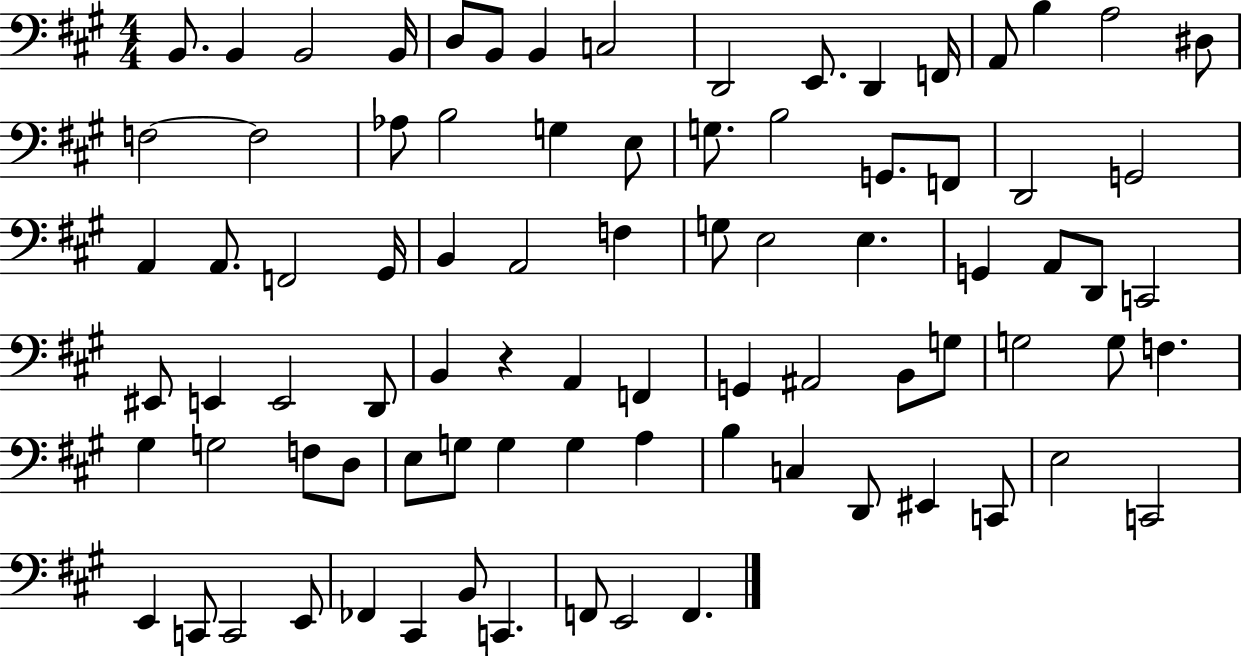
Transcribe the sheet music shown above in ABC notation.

X:1
T:
M:4/4
L:1/8
K:A clef=bass
B,,3/2 B,,2 B,,4 B,,/2 | D, B,, B,,2 =C,4 | D,,4 E,,3/2 D,,2 =F,,/2 | A,, B,2 A,4 ^D, |
=F,4- =F,4 | _A, B,4 =G,2 E, | =G,3/2 B,4 =G,,3/2 =F,, | D,,4 =G,,4 |
A,,2 A,,3/2 =F,,4 G,,/2 | B,,2 A,,4 =F,2 | =G, E,4 E,3 | =G,,2 A,, D,, =C,,4 |
^E,, =E,,2 =E,,4 D,, | B,,2 z2 A,,2 =F,,2 | =G,,2 ^A,,4 B,, =G, | =G,4 =G, =F,3 |
G,2 =G,4 =F, D, | E, =G, =G,2 =G,2 A,2 | B,2 =C,2 D,, ^E,,2 =C,, | E,4 =C,,4 |
E,,2 =C,, =C,,4 E,, | _F,,2 C,,2 B,, =C,,3 | =F,, E,,4 =F,,3 |]